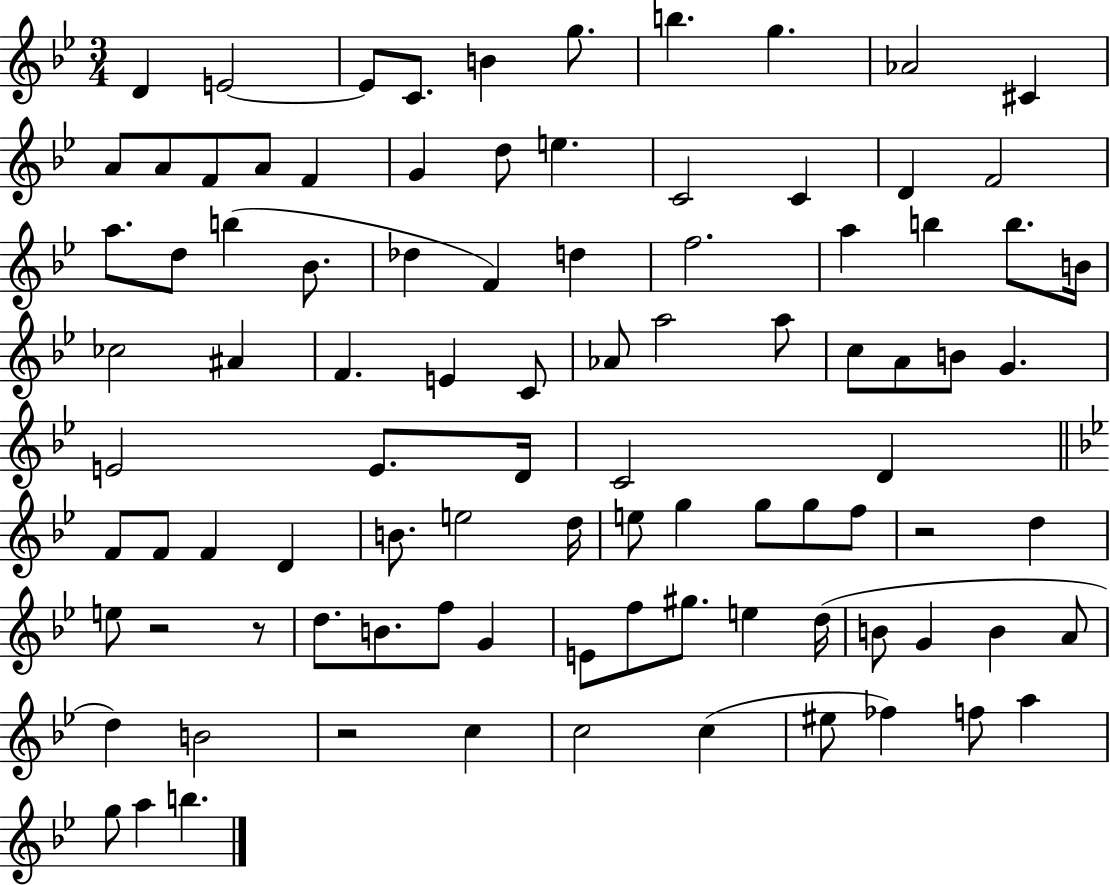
X:1
T:
M:3/4
L:1/8
K:Bb
D2 =E4- | =E C3/2 =B2 g3/2 | =b3 g3 | _A4 ^C2 |
A A F A F2 | G2 d =e3 | C4 C2 | D2 F4 |
a3/2 d (=b2 _B3/2 | _d2 F2) =d2 | f6 | a2 =b2 =b3/2 =B/2 |
_c4 ^A2 | F3 =E2 C | _A =a4 =a | c A =B G3 |
=E4 =E3/2 D/2 | C4 D2 ||
K:Bb
F F F2 D2 | =B3/2 =e4 d/2 | =e g2 g g f | z4 d2 |
=e z4 z | d3/2 =B3/2 f G2 | =E f ^g3/2 =e2 (d/2 | =B G2 =B2 A |
d2) =B4 | z4 c2 | c4 (c2 | ^e _f2) =f a2 |
g a2 =b3 |]